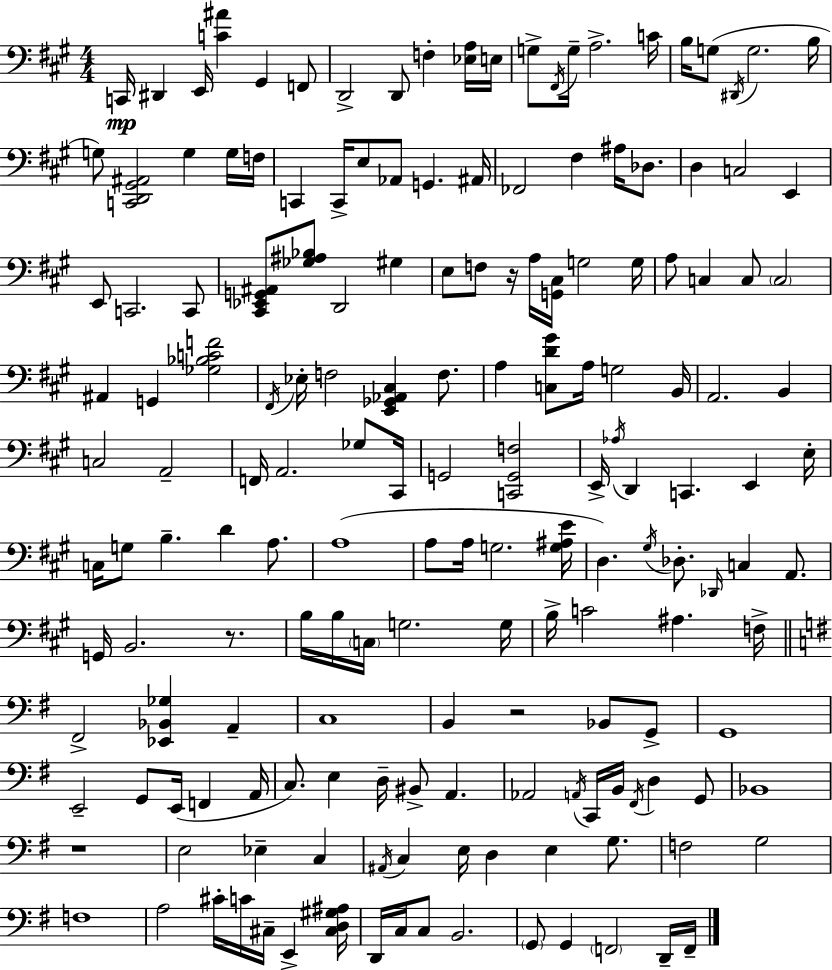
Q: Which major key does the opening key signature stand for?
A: A major